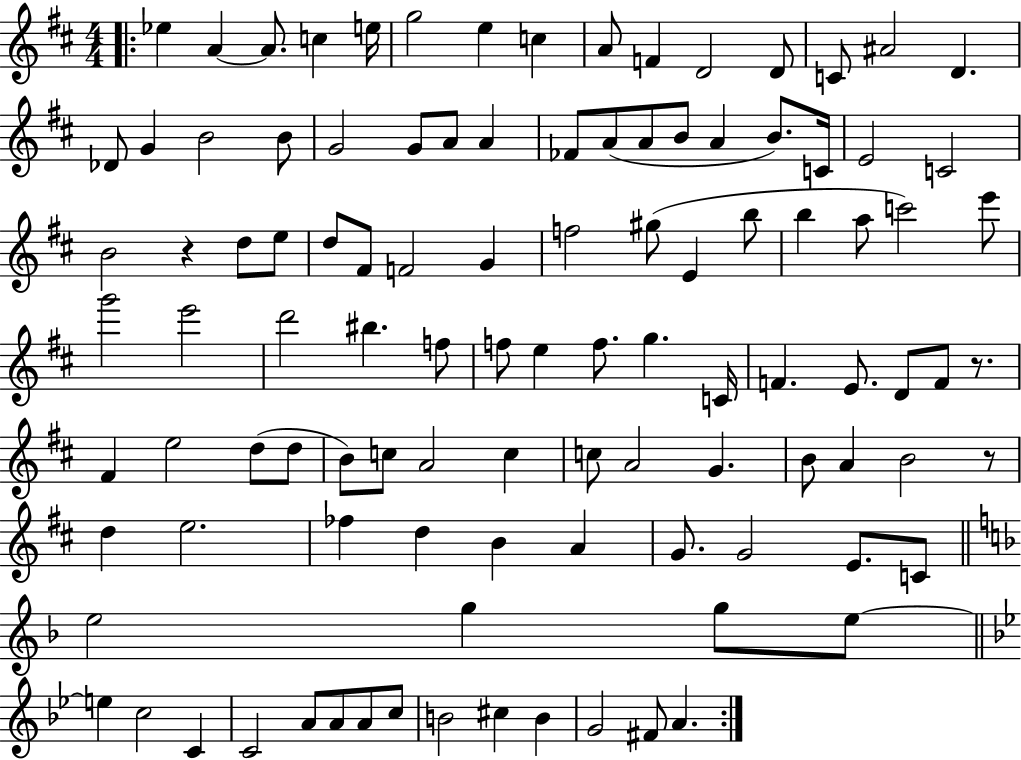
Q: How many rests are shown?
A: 3